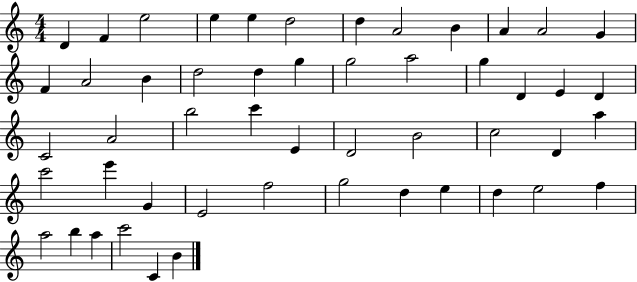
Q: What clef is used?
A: treble